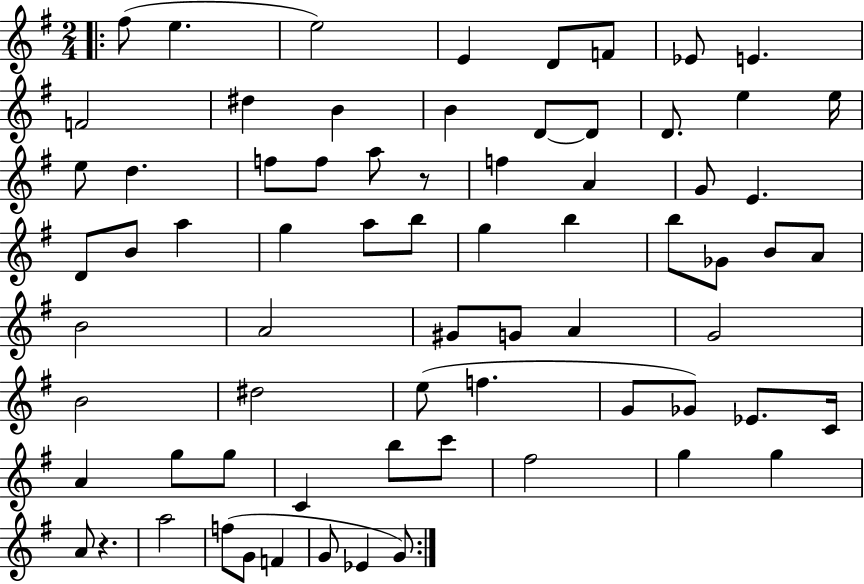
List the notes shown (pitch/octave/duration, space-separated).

F#5/e E5/q. E5/h E4/q D4/e F4/e Eb4/e E4/q. F4/h D#5/q B4/q B4/q D4/e D4/e D4/e. E5/q E5/s E5/e D5/q. F5/e F5/e A5/e R/e F5/q A4/q G4/e E4/q. D4/e B4/e A5/q G5/q A5/e B5/e G5/q B5/q B5/e Gb4/e B4/e A4/e B4/h A4/h G#4/e G4/e A4/q G4/h B4/h D#5/h E5/e F5/q. G4/e Gb4/e Eb4/e. C4/s A4/q G5/e G5/e C4/q B5/e C6/e F#5/h G5/q G5/q A4/e R/q. A5/h F5/e G4/e F4/q G4/e Eb4/q G4/e